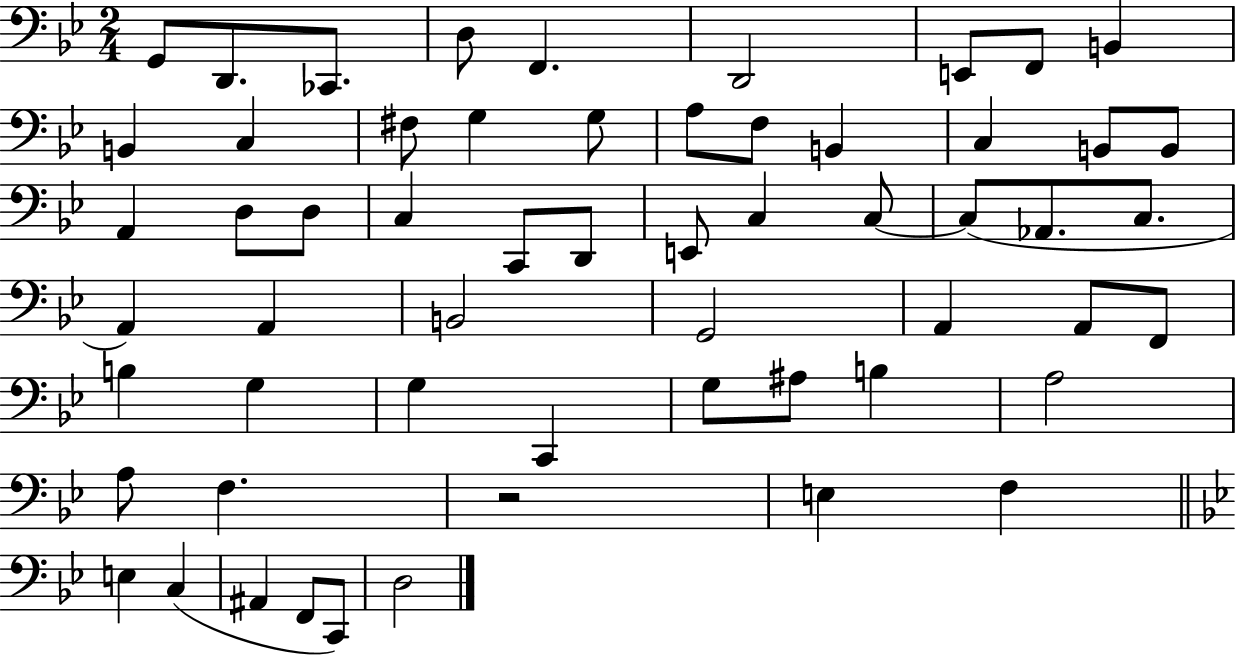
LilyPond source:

{
  \clef bass
  \numericTimeSignature
  \time 2/4
  \key bes \major
  g,8 d,8. ces,8. | d8 f,4. | d,2 | e,8 f,8 b,4 | \break b,4 c4 | fis8 g4 g8 | a8 f8 b,4 | c4 b,8 b,8 | \break a,4 d8 d8 | c4 c,8 d,8 | e,8 c4 c8~ | c8( aes,8. c8. | \break a,4) a,4 | b,2 | g,2 | a,4 a,8 f,8 | \break b4 g4 | g4 c,4 | g8 ais8 b4 | a2 | \break a8 f4. | r2 | e4 f4 | \bar "||" \break \key g \minor e4 c4( | ais,4 f,8 c,8) | d2 | \bar "|."
}